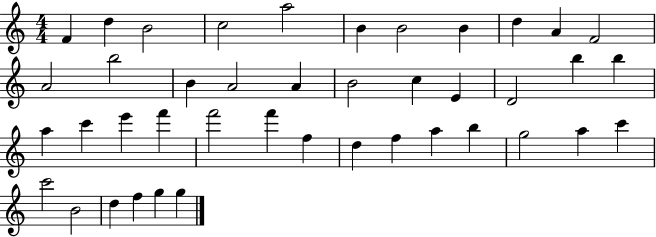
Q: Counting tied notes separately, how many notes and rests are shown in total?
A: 42